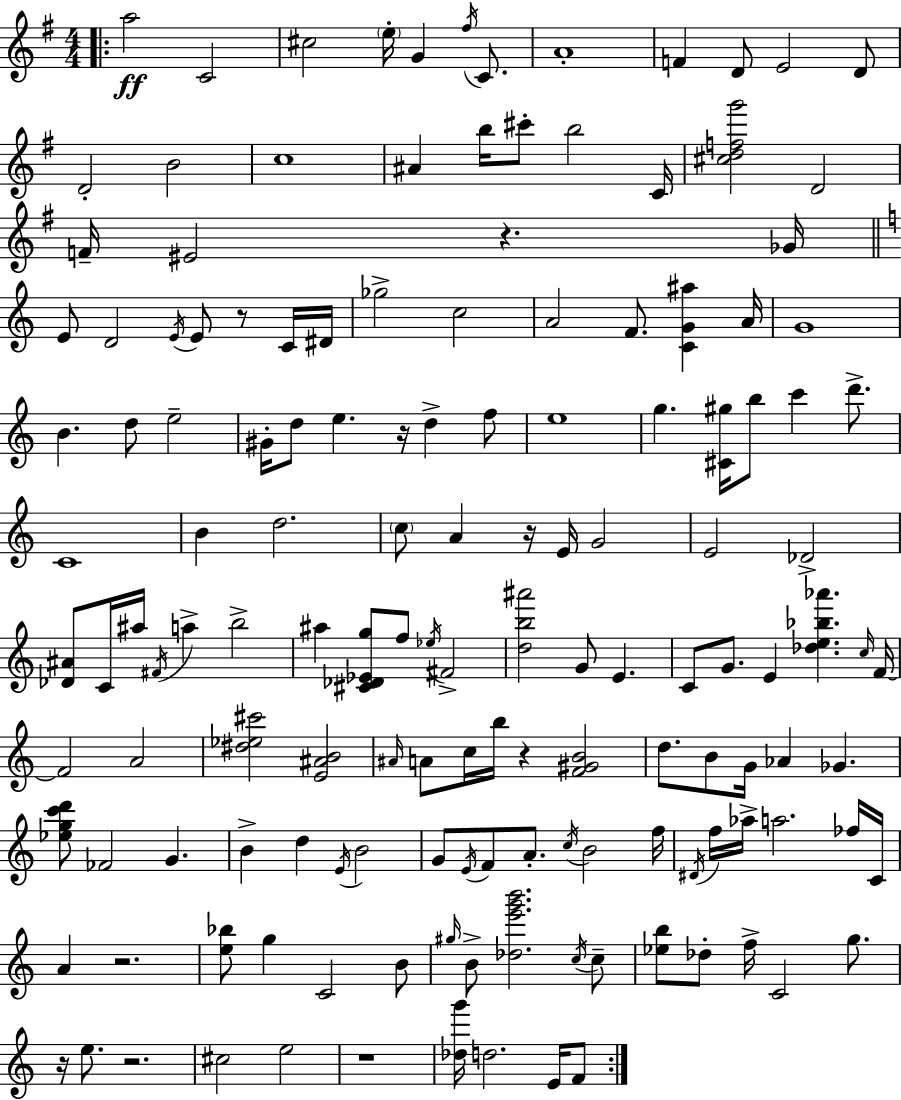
A5/h C4/h C#5/h E5/s G4/q {F#5/s} C4/e. A4/w F4/q D4/e E4/h D4/e D4/h B4/h C5/w A#4/q B5/s C#6/e B5/h C4/s [C#5,D5,F5,G6]/h D4/h F4/s E#4/h R/q. Gb4/s E4/e D4/h {E4/s} E4/e R/e C4/s D#4/s Gb5/h C5/h A4/h F4/e. [C4,G4,A#5]/q A4/s G4/w B4/q. D5/e E5/h G#4/s D5/e E5/q. R/s D5/q F5/e E5/w G5/q. [C#4,G#5]/s B5/e C6/q D6/e. C4/w B4/q D5/h. C5/e A4/q R/s E4/s G4/h E4/h Db4/h [Db4,A#4]/e C4/s A#5/s {F#4/s} A5/q B5/h A#5/q [C#4,Db4,Eb4,G5]/e F5/e {Eb5/s} F#4/h [D5,B5,A#6]/h G4/e E4/q. C4/e G4/e. E4/q [Db5,E5,Bb5,Ab6]/q. {C5/s} F4/s F4/h A4/h [D#5,Eb5,C#6]/h [E4,A#4,B4]/h {A#4/s} A4/e C5/s B5/s R/q [F4,G#4,B4]/h D5/e. B4/e G4/s Ab4/q Gb4/q. [Eb5,G5,C6,D6]/e Fb4/h G4/q. B4/q D5/q {E4/s} B4/h G4/e {E4/s} F4/e A4/e. {C5/s} B4/h F5/s {D#4/s} F5/s Ab5/s A5/h. Fb5/s C4/s A4/q R/h. [E5,Bb5]/e G5/q C4/h B4/e {G#5/s} B4/e [Db5,E6,G6,B6]/h. {C5/s} C5/e [Eb5,B5]/e Db5/e F5/s C4/h G5/e. R/s E5/e. R/h. C#5/h E5/h R/w [Db5,G6]/s D5/h. E4/s F4/e